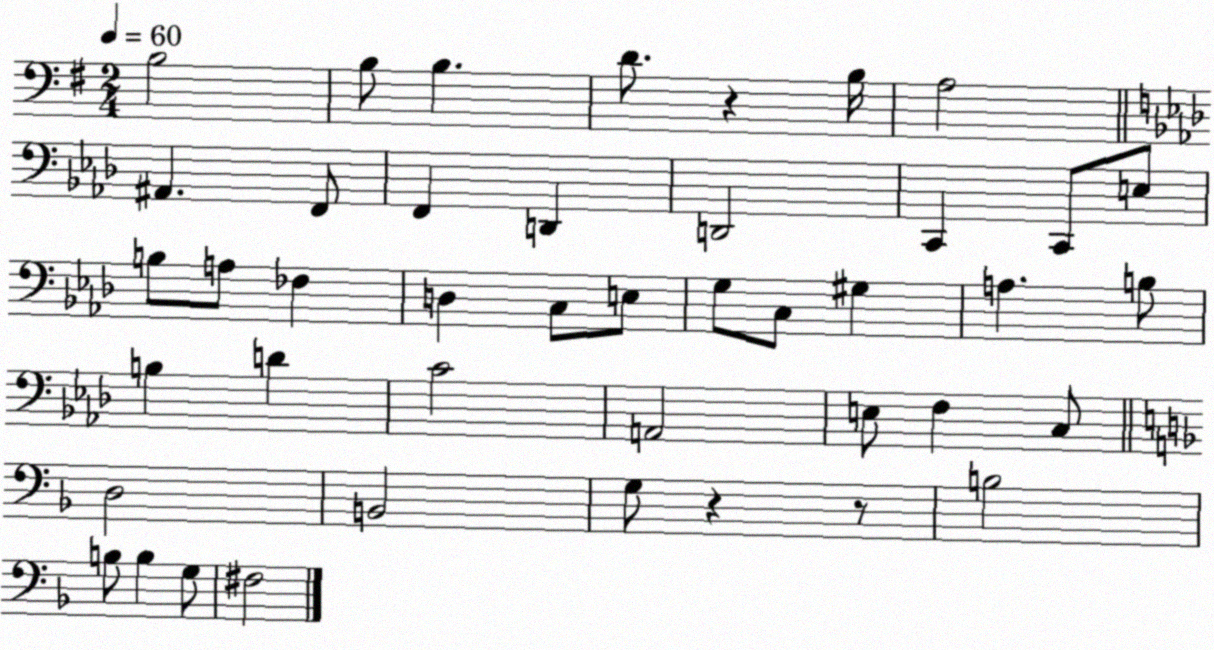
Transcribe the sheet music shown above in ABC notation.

X:1
T:
M:2/4
L:1/8
Q:1/4=60
K:G clef=bass
B,4 | B, B,3 | D3/2 z2 B,/2 | A,4 ||
K:Ab clef=bass
^A,,3 F,, | F,,2 =D,,2 | =D,,4 | C,,2 C,, =E, |
=B, =A, _F,2 | =D,2 C, =E, | G, C, ^G,2 | =A,3 =B, |
=B,2 =D2 | C4 | =A,,4 | =E, F,2 C, ||
K:Dm clef=bass
D,4 | =B,,4 | G, z2 z | =B,4 |
=B, =B,2 G, | ^F,4 |]